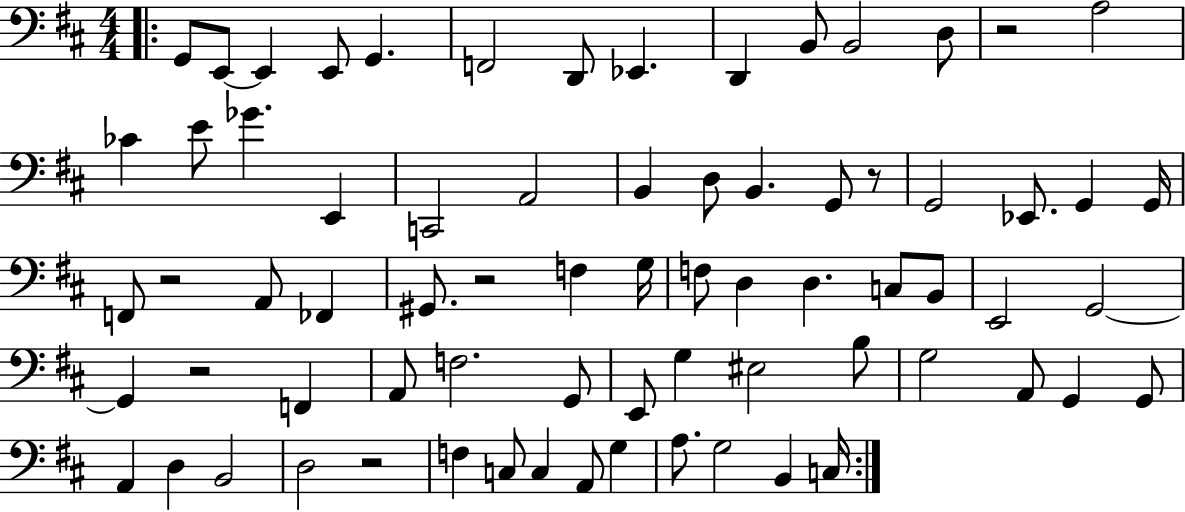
{
  \clef bass
  \numericTimeSignature
  \time 4/4
  \key d \major
  \repeat volta 2 { \bar ".|:" g,8 e,8~ e,4 e,8 g,4. | f,2 d,8 ees,4. | d,4 b,8 b,2 d8 | r2 a2 | \break ces'4 e'8 ges'4. e,4 | c,2 a,2 | b,4 d8 b,4. g,8 r8 | g,2 ees,8. g,4 g,16 | \break f,8 r2 a,8 fes,4 | gis,8. r2 f4 g16 | f8 d4 d4. c8 b,8 | e,2 g,2~ | \break g,4 r2 f,4 | a,8 f2. g,8 | e,8 g4 eis2 b8 | g2 a,8 g,4 g,8 | \break a,4 d4 b,2 | d2 r2 | f4 c8 c4 a,8 g4 | a8. g2 b,4 c16 | \break }
}